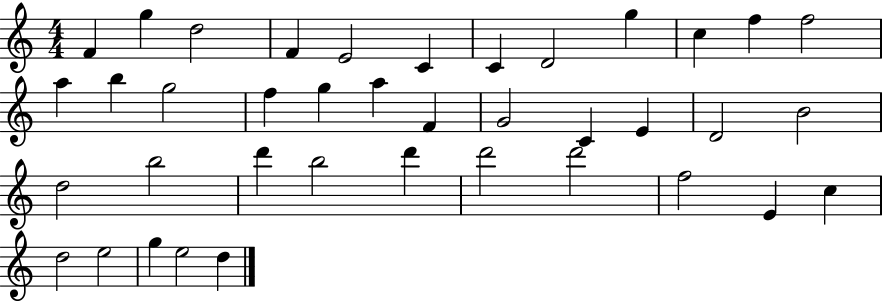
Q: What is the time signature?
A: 4/4